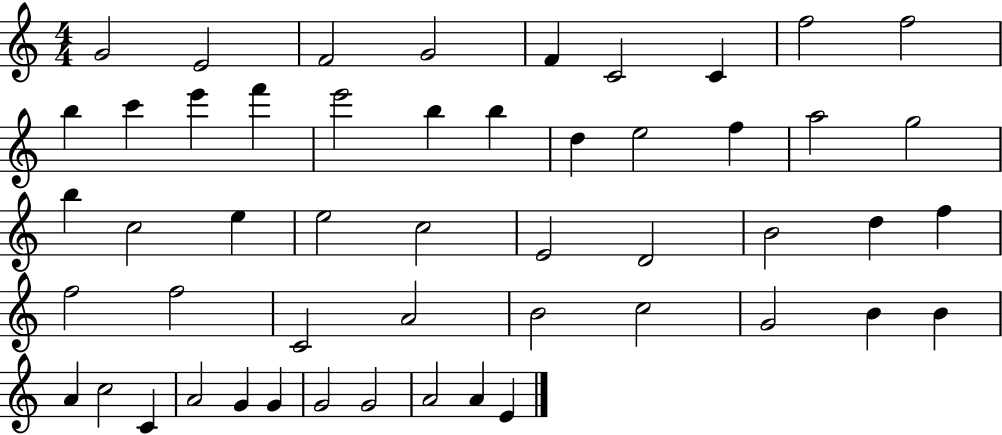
{
  \clef treble
  \numericTimeSignature
  \time 4/4
  \key c \major
  g'2 e'2 | f'2 g'2 | f'4 c'2 c'4 | f''2 f''2 | \break b''4 c'''4 e'''4 f'''4 | e'''2 b''4 b''4 | d''4 e''2 f''4 | a''2 g''2 | \break b''4 c''2 e''4 | e''2 c''2 | e'2 d'2 | b'2 d''4 f''4 | \break f''2 f''2 | c'2 a'2 | b'2 c''2 | g'2 b'4 b'4 | \break a'4 c''2 c'4 | a'2 g'4 g'4 | g'2 g'2 | a'2 a'4 e'4 | \break \bar "|."
}